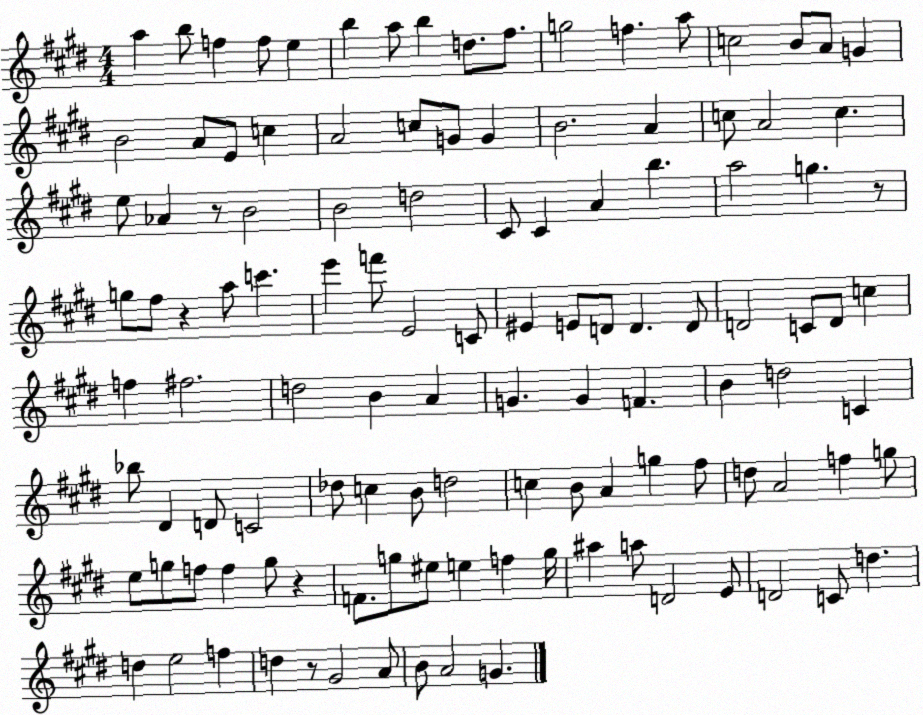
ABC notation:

X:1
T:
M:4/4
L:1/8
K:E
a2 b =f2 =f e2 | b2 a b2 =d3/2 f3/2 | =g4 =f3 a | =c4 B A =G2 |
B4 A E =c2 | A4 =c =G =G2 | B6 A2 | =c A4 =c3 |
e _A2 z B4 | B4 =d4 | C C2 A2 b3 | a4 =g3 z |
=g f z2 a =c'3 | e'2 =f' E4 =C | ^E2 =E =D =D3 =D | =D4 =C =D =c2 |
=f2 ^f6 | =d4 B2 A2 | =G3 =G2 =F3 | B2 =d4 =C2 |
_b D2 =D =C4 | _d =c2 B =d4 | =c2 B A2 =g2 f | =d A4 =f2 =g |
e =g =f =f2 =g z2 | =F3/2 =g ^e =e2 =f2 =g/2 | ^a2 =a =D4 E | =D4 =C =d3 |
=d2 e4 =f2 | =d2 z G4 A | B A4 =G3 |]